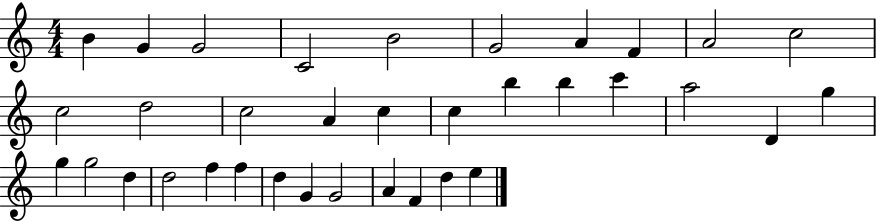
X:1
T:
M:4/4
L:1/8
K:C
B2 G2 G4 | C4 B4 | G4 A2 F2 | A4 c4 |
c4 d4 | c4 A2 c2 | c2 b2 b2 c'2 | a4 D2 g2 |
g2 g4 d2 | d4 f2 f2 | d2 G2 G4 | A2 F2 d2 e2 |]